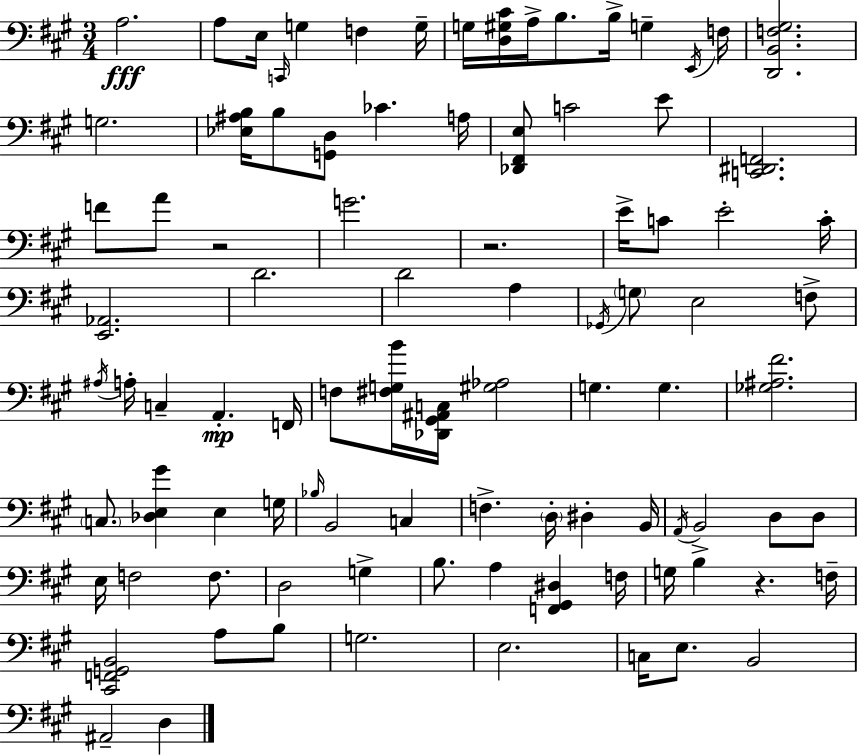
{
  \clef bass
  \numericTimeSignature
  \time 3/4
  \key a \major
  a2.\fff | a8 e16 \grace { c,16 } g4 f4 g16-- | g16 <d gis cis'>16 a16-> b8. b16-> g4-- \acciaccatura { e,16 } f16 | <d, b, f gis>2. | \break g2. | <ees ais b>16 b8 <g, d>8 ces'4. a16 | <des, fis, e>8 c'2 e'8 | <c, dis, f,>2. | \break f'8 a'8 r2 | g'2. | r2. | e'16-> c'8 e'2-. c'16-. | \break <e, aes,>2. | d'2. | d'2 a4 | \acciaccatura { ges,16 } \parenthesize g8 e2 f8-> | \break \acciaccatura { ais16 } a16-. c4-- a,4.-.\mp f,16 | f8 <fis g b'>16 <des, gis, ais, c>16 <gis aes>2 | g4. g4. | <ges ais fis'>2. | \break \parenthesize c8. <des e gis'>4 e4 g16 | \grace { bes16 } b,2 c4 | f4.-> \parenthesize d16-. dis4-. b,16 | \acciaccatura { a,16 } b,2-> d8 d8 | \break e16 f2 f8. | d2 g4-> | b8. a4 <f, gis, dis>4 f16 | g16 b4 r4. f16-- | \break <cis, f, g, b,>2 a8 b8 | g2. | e2. | c16 e8. b,2 | \break ais,2-- d4 | \bar "|."
}